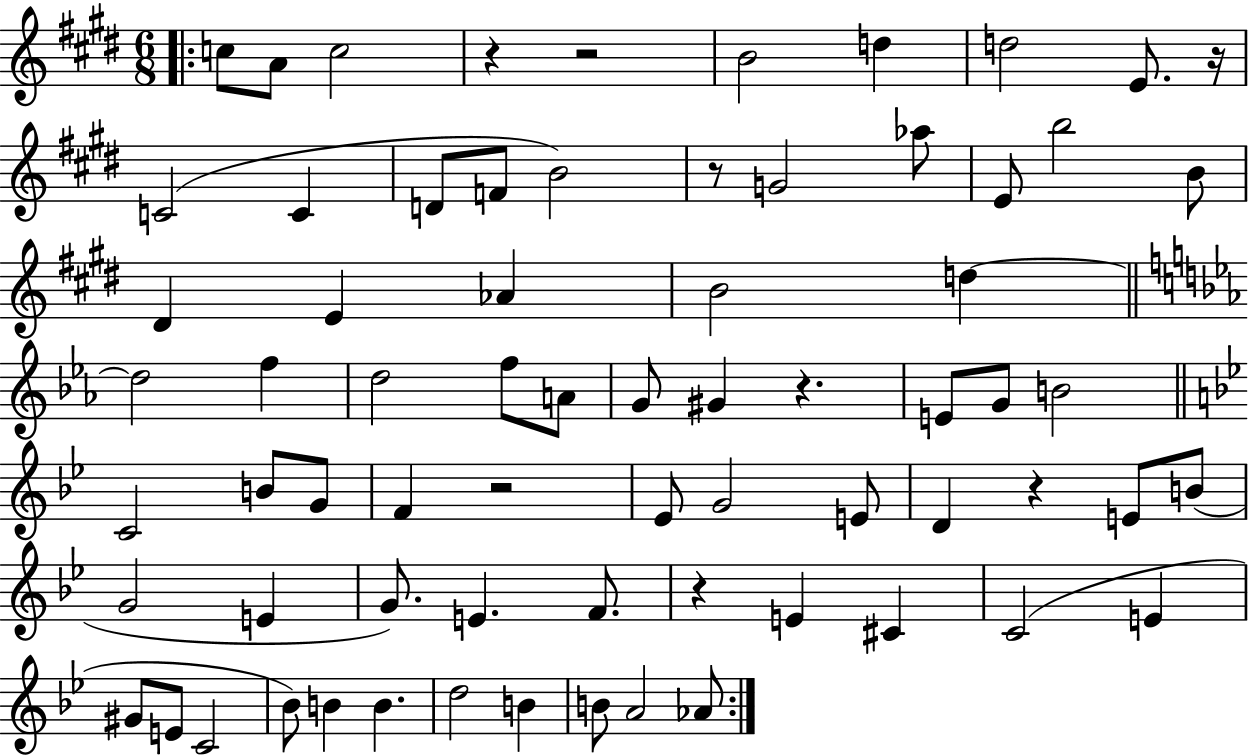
C5/e A4/e C5/h R/q R/h B4/h D5/q D5/h E4/e. R/s C4/h C4/q D4/e F4/e B4/h R/e G4/h Ab5/e E4/e B5/h B4/e D#4/q E4/q Ab4/q B4/h D5/q D5/h F5/q D5/h F5/e A4/e G4/e G#4/q R/q. E4/e G4/e B4/h C4/h B4/e G4/e F4/q R/h Eb4/e G4/h E4/e D4/q R/q E4/e B4/e G4/h E4/q G4/e. E4/q. F4/e. R/q E4/q C#4/q C4/h E4/q G#4/e E4/e C4/h Bb4/e B4/q B4/q. D5/h B4/q B4/e A4/h Ab4/e